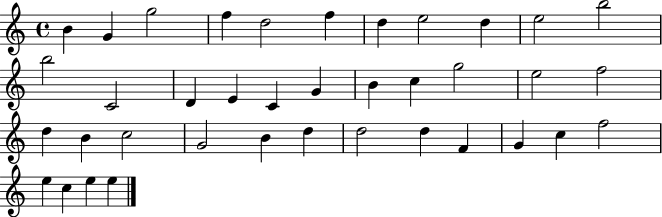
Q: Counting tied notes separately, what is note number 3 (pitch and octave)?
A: G5